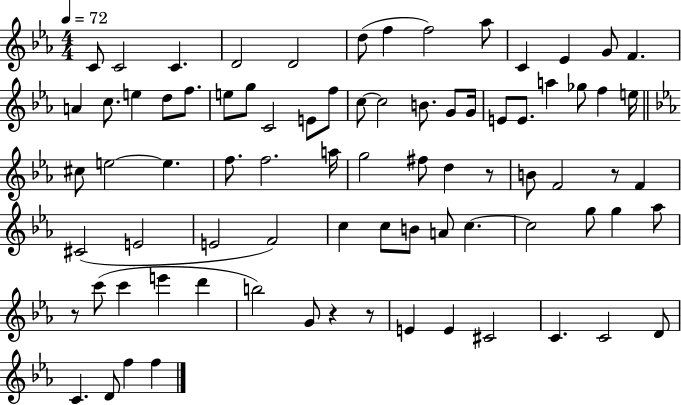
{
  \clef treble
  \numericTimeSignature
  \time 4/4
  \key ees \major
  \tempo 4 = 72
  c'8 c'2 c'4. | d'2 d'2 | d''8( f''4 f''2) aes''8 | c'4 ees'4 g'8 f'4. | \break a'4 c''8. e''4 d''8 f''8. | e''8 g''8 c'2 e'8 f''8 | c''8~ c''2 b'8. g'8 g'16 | e'8 e'8. a''4 ges''8 f''4 e''16 | \break \bar "||" \break \key c \minor cis''8 e''2~ e''4. | f''8. f''2. a''16 | g''2 fis''8 d''4 r8 | b'8 f'2 r8 f'4 | \break cis'2( e'2 | e'2 f'2) | c''4 c''8 b'8 a'8 c''4.~ | c''2 g''8 g''4 aes''8 | \break r8 c'''8( c'''4 e'''4 d'''4 | b''2) g'8 r4 r8 | e'4 e'4 cis'2 | c'4. c'2 d'8 | \break c'4. d'8 f''4 f''4 | \bar "|."
}